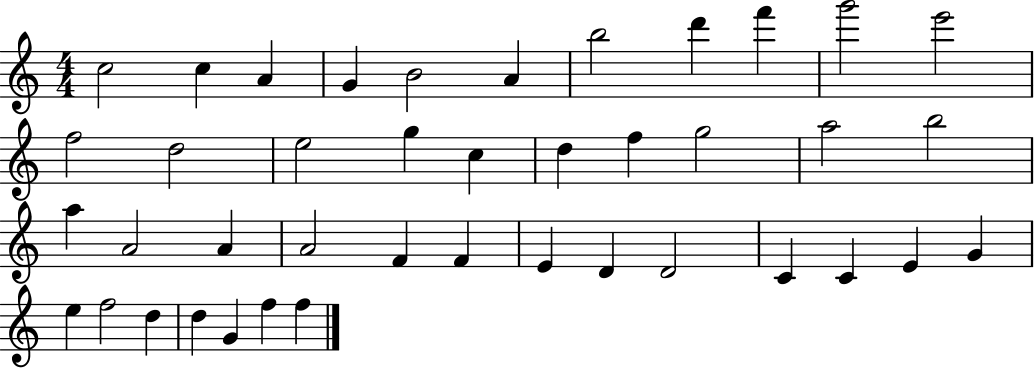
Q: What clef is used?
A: treble